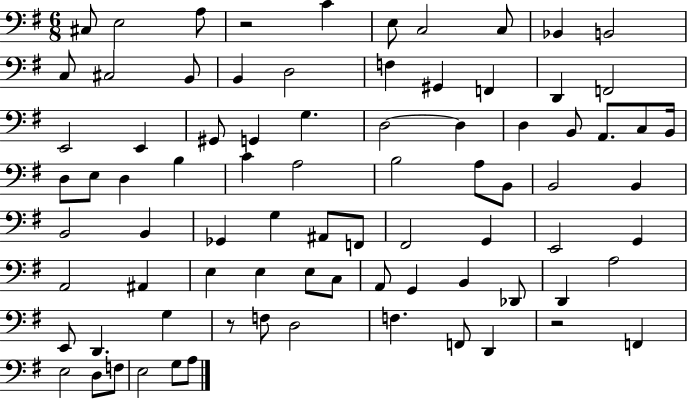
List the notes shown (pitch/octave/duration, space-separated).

C#3/e E3/h A3/e R/h C4/q E3/e C3/h C3/e Bb2/q B2/h C3/e C#3/h B2/e B2/q D3/h F3/q G#2/q F2/q D2/q F2/h E2/h E2/q G#2/e G2/q G3/q. D3/h D3/q D3/q B2/e A2/e. C3/e B2/s D3/e E3/e D3/q B3/q C4/q A3/h B3/h A3/e B2/e B2/h B2/q B2/h B2/q Gb2/q G3/q A#2/e F2/e F#2/h G2/q E2/h G2/q A2/h A#2/q E3/q E3/q E3/e C3/e A2/e G2/q B2/q Db2/e D2/q A3/h E2/e D2/q. G3/q R/e F3/e D3/h F3/q. F2/e D2/q R/h F2/q E3/h D3/e F3/e E3/h G3/e A3/e